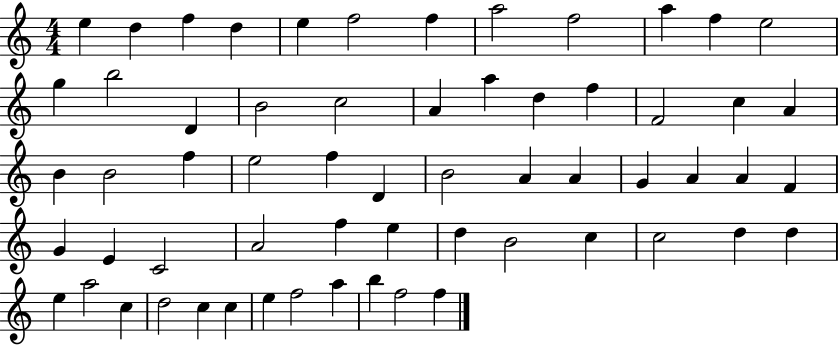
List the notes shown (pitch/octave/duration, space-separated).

E5/q D5/q F5/q D5/q E5/q F5/h F5/q A5/h F5/h A5/q F5/q E5/h G5/q B5/h D4/q B4/h C5/h A4/q A5/q D5/q F5/q F4/h C5/q A4/q B4/q B4/h F5/q E5/h F5/q D4/q B4/h A4/q A4/q G4/q A4/q A4/q F4/q G4/q E4/q C4/h A4/h F5/q E5/q D5/q B4/h C5/q C5/h D5/q D5/q E5/q A5/h C5/q D5/h C5/q C5/q E5/q F5/h A5/q B5/q F5/h F5/q